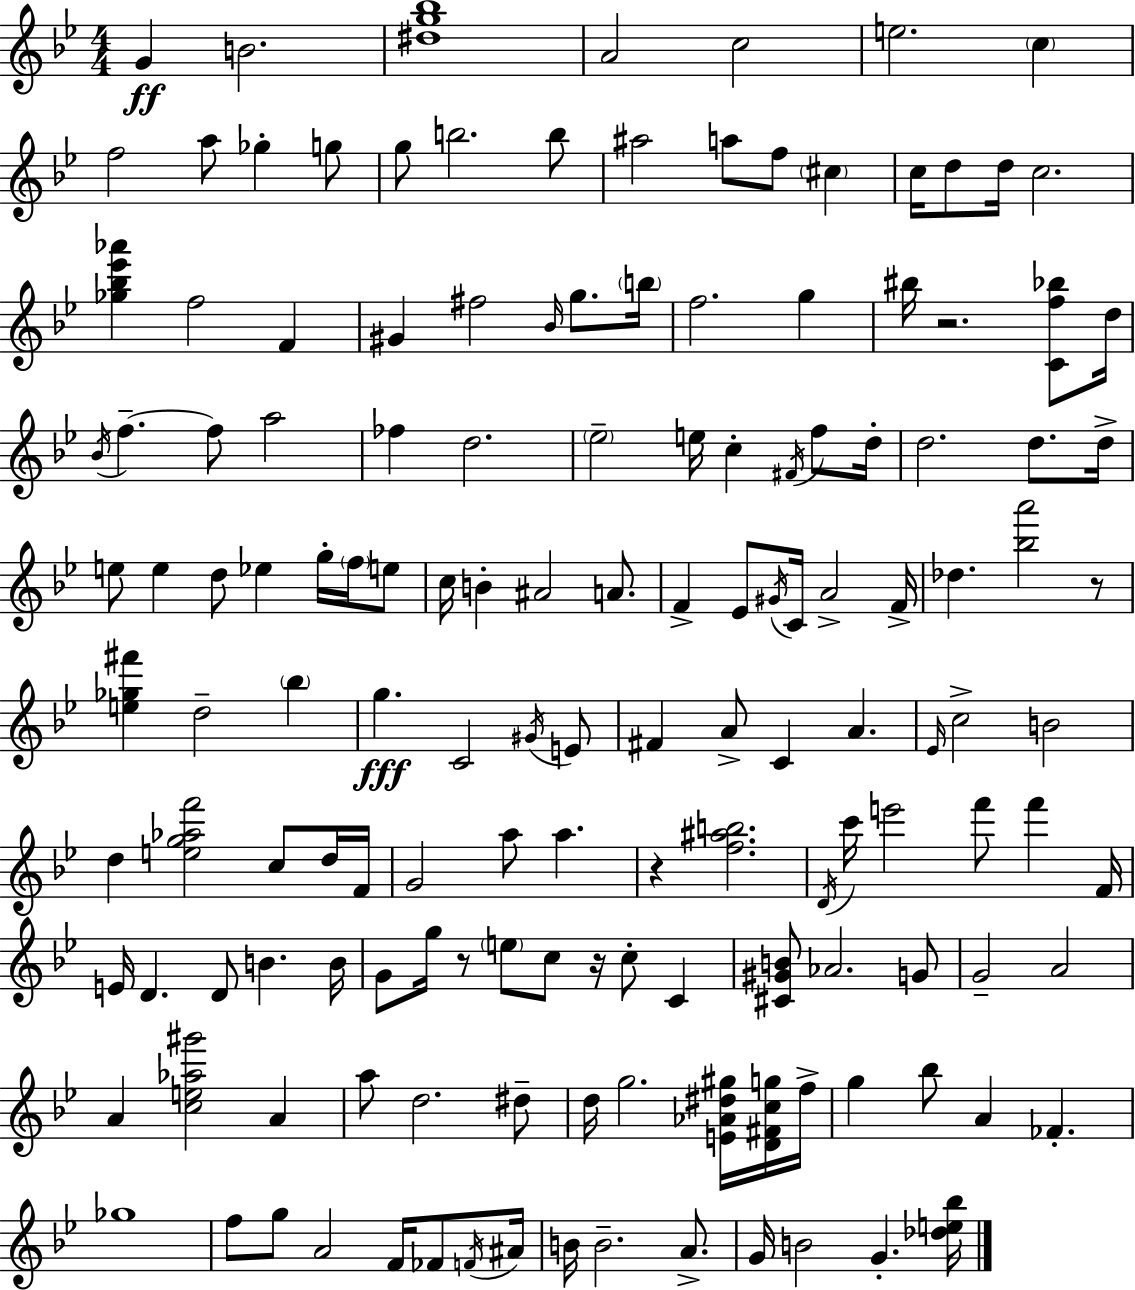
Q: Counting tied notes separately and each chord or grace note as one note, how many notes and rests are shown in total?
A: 149